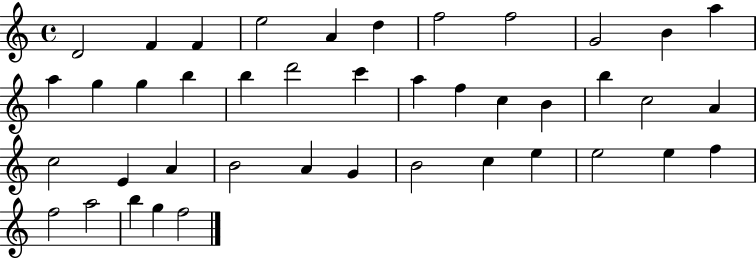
D4/h F4/q F4/q E5/h A4/q D5/q F5/h F5/h G4/h B4/q A5/q A5/q G5/q G5/q B5/q B5/q D6/h C6/q A5/q F5/q C5/q B4/q B5/q C5/h A4/q C5/h E4/q A4/q B4/h A4/q G4/q B4/h C5/q E5/q E5/h E5/q F5/q F5/h A5/h B5/q G5/q F5/h